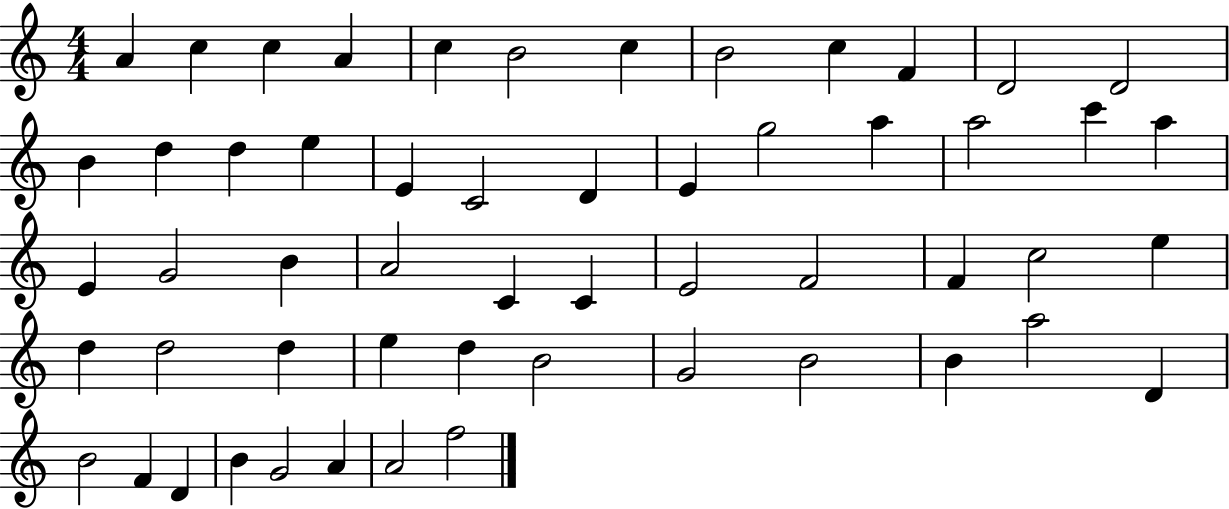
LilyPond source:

{
  \clef treble
  \numericTimeSignature
  \time 4/4
  \key c \major
  a'4 c''4 c''4 a'4 | c''4 b'2 c''4 | b'2 c''4 f'4 | d'2 d'2 | \break b'4 d''4 d''4 e''4 | e'4 c'2 d'4 | e'4 g''2 a''4 | a''2 c'''4 a''4 | \break e'4 g'2 b'4 | a'2 c'4 c'4 | e'2 f'2 | f'4 c''2 e''4 | \break d''4 d''2 d''4 | e''4 d''4 b'2 | g'2 b'2 | b'4 a''2 d'4 | \break b'2 f'4 d'4 | b'4 g'2 a'4 | a'2 f''2 | \bar "|."
}